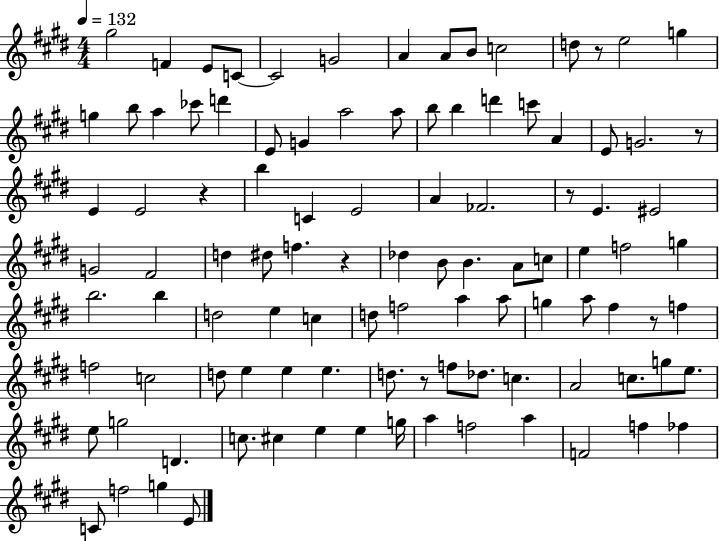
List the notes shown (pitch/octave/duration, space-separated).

G#5/h F4/q E4/e C4/e C4/h G4/h A4/q A4/e B4/e C5/h D5/e R/e E5/h G5/q G5/q B5/e A5/q Cb6/e D6/q E4/e G4/q A5/h A5/e B5/e B5/q D6/q C6/e A4/q E4/e G4/h. R/e E4/q E4/h R/q B5/q C4/q E4/h A4/q Fb4/h. R/e E4/q. E#4/h G4/h F#4/h D5/q D#5/e F5/q. R/q Db5/q B4/e B4/q. A4/e C5/e E5/q F5/h G5/q B5/h. B5/q D5/h E5/q C5/q D5/e F5/h A5/q A5/e G5/q A5/e F#5/q R/e F5/q F5/h C5/h D5/e E5/q E5/q E5/q. D5/e. R/e F5/e Db5/e. C5/q. A4/h C5/e. G5/e E5/e. E5/e G5/h D4/q. C5/e. C#5/q E5/q E5/q G5/s A5/q F5/h A5/q F4/h F5/q Fb5/q C4/e F5/h G5/q E4/e